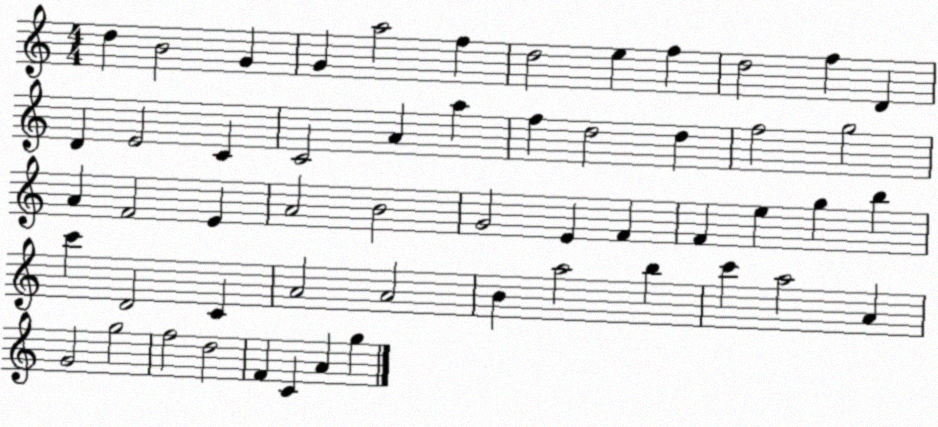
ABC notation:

X:1
T:
M:4/4
L:1/8
K:C
d2 B4 G2 | G2 a4 f2 | d4 e2 f2 | d4 f2 D2 |
D2 E4 C2 | C4 A2 a2 | f2 d4 d2 | f4 g4 |
A2 F4 E2 | A4 B4 | G4 E2 F2 | F2 e2 g2 b2 |
c'2 D4 C2 | A4 A4 | B2 a4 b2 | c'2 a4 A2 |
G4 g4 | f4 d4 | F2 C2 A2 g2 |]